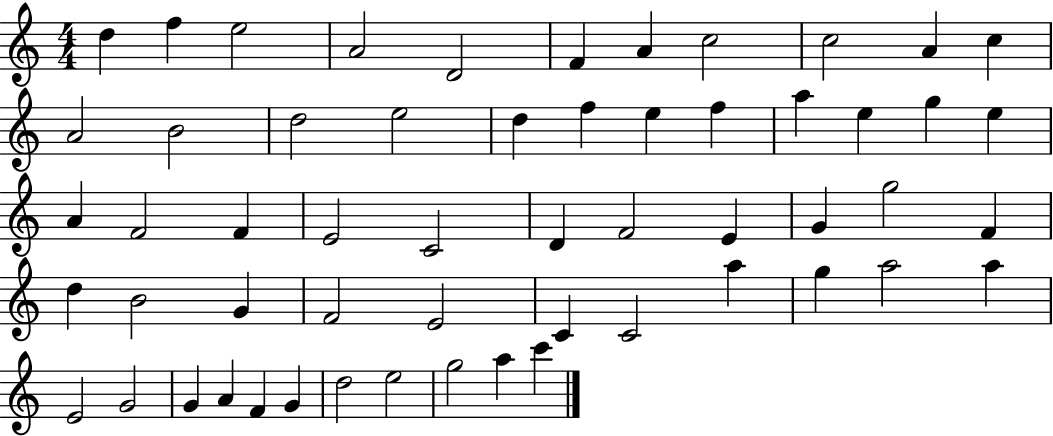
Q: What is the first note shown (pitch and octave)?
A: D5